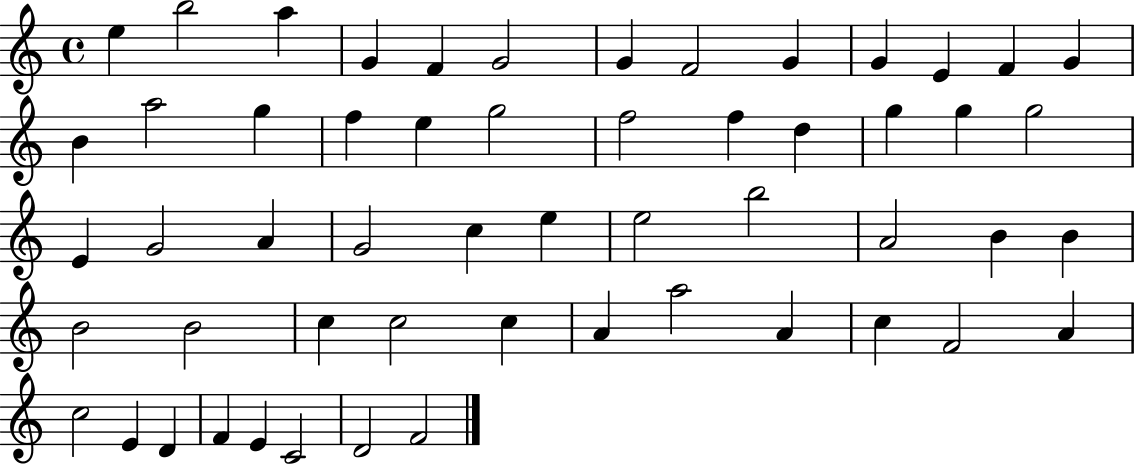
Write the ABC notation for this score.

X:1
T:
M:C
L:1/8
K:C
e2 b4 a2 | G2 F2 G4 | G2 F4 G2 | G2 E2 F2 G2 |
B2 a4 g2 | f2 e2 g4 | f4 f2 d2 | g2 g2 g4 |
E2 G4 A2 | G4 c2 e2 | e4 b4 | A4 B2 B2 |
B4 B4 | c2 c4 c2 | A2 a4 A2 | c2 F4 A2 |
c4 E2 D2 | F2 E2 C4 | D4 F4 |]